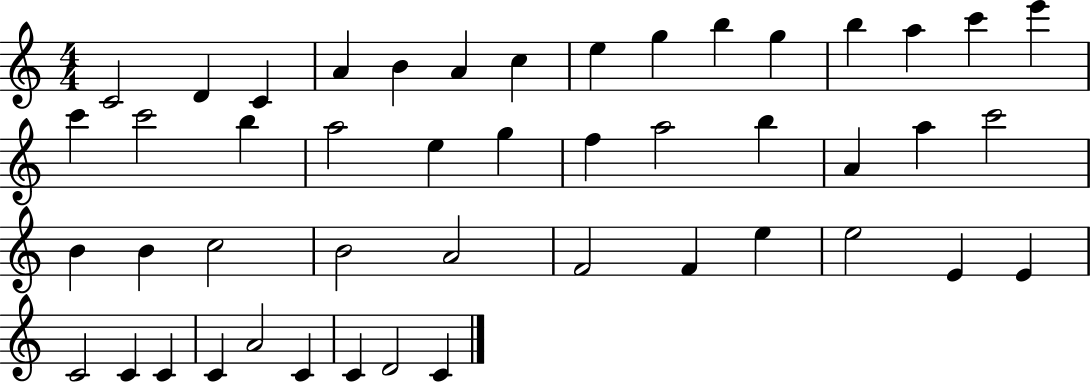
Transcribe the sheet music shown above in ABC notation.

X:1
T:
M:4/4
L:1/8
K:C
C4 D2 C2 | A2 B2 A2 c2 | e2 g2 b2 g2 | b2 a2 c'2 e'2 |
c'2 c'4 b2 | a4 e2 g2 | f2 a4 b2 | A2 a2 c'4 |
B2 B2 c4 | B4 A4 | F4 F2 e2 | e4 E2 E2 |
C4 C2 C2 | C2 A4 C2 | C2 D4 C2 |]